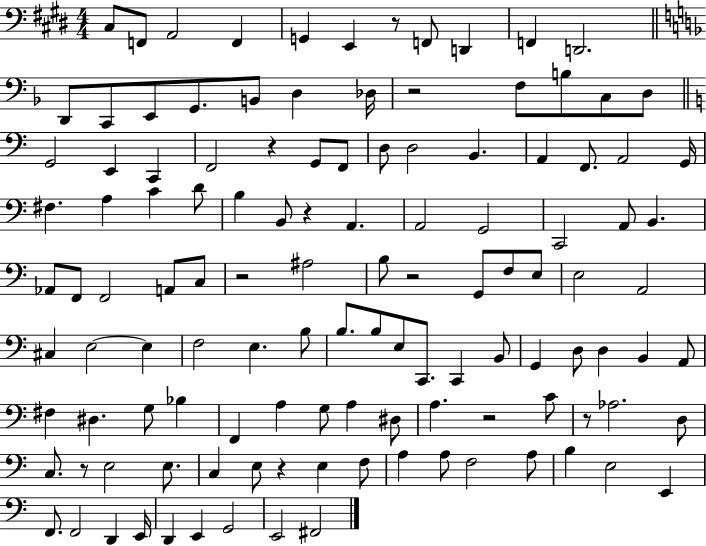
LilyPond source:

{
  \clef bass
  \numericTimeSignature
  \time 4/4
  \key e \major
  cis8 f,8 a,2 f,4 | g,4 e,4 r8 f,8 d,4 | f,4 d,2. | \bar "||" \break \key f \major d,8 c,8 e,8 g,8. b,8 d4 des16 | r2 f8 b8 c8 d8 | \bar "||" \break \key c \major g,2 e,4 c,4 | f,2 r4 g,8 f,8 | d8 d2 b,4. | a,4 f,8. a,2 g,16 | \break fis4. a4 c'4 d'8 | b4 b,8 r4 a,4. | a,2 g,2 | c,2 a,8 b,4. | \break aes,8 f,8 f,2 a,8 c8 | r2 ais2 | b8 r2 g,8 f8 e8 | e2 a,2 | \break cis4 e2~ e4 | f2 e4. b8 | b8. b8 e8 c,8. c,4 b,8 | g,4 d8 d4 b,4 a,8 | \break fis4 dis4. g8 bes4 | f,4 a4 g8 a4 dis8 | a4. r2 c'8 | r8 aes2. d8 | \break c8. r8 e2 e8. | c4 e8 r4 e4 f8 | a4 a8 f2 a8 | b4 e2 e,4 | \break f,8. f,2 d,4 e,16 | d,4 e,4 g,2 | e,2 fis,2 | \bar "|."
}